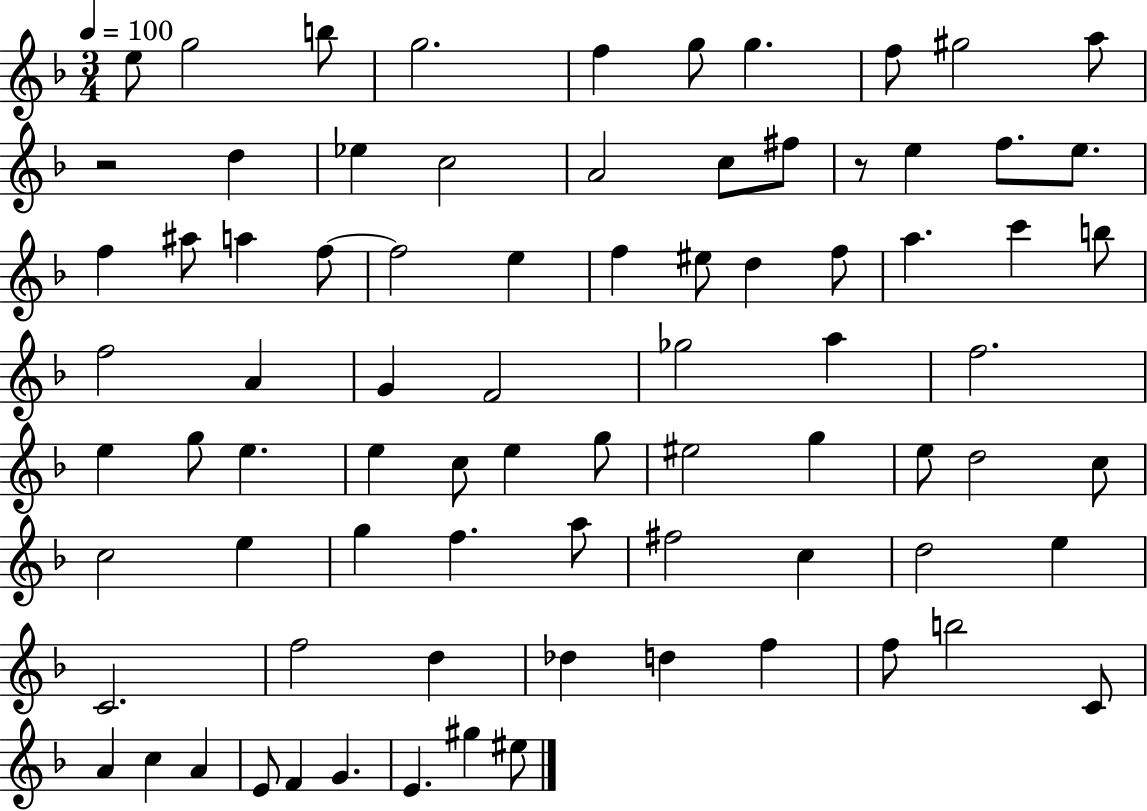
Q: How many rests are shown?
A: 2